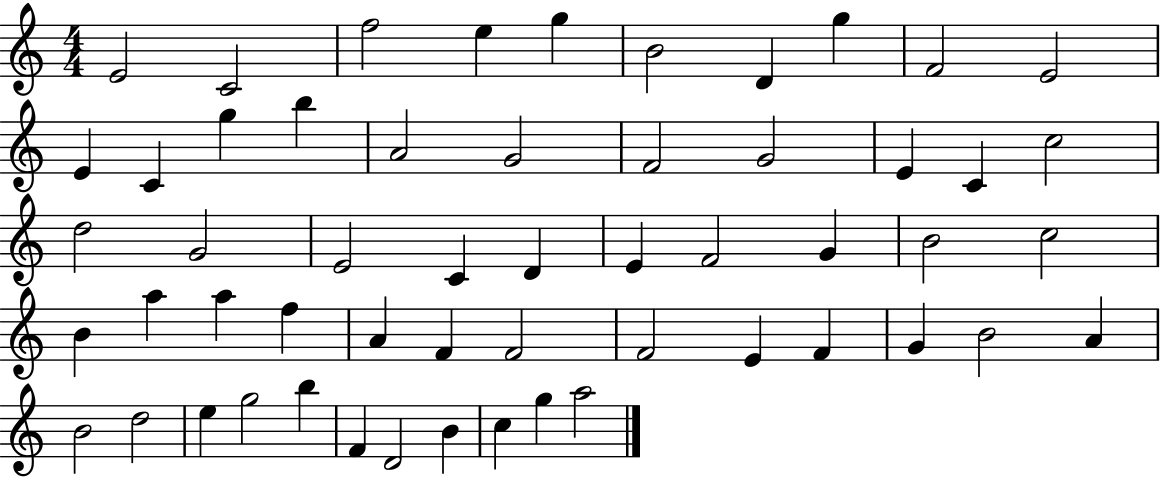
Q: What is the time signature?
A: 4/4